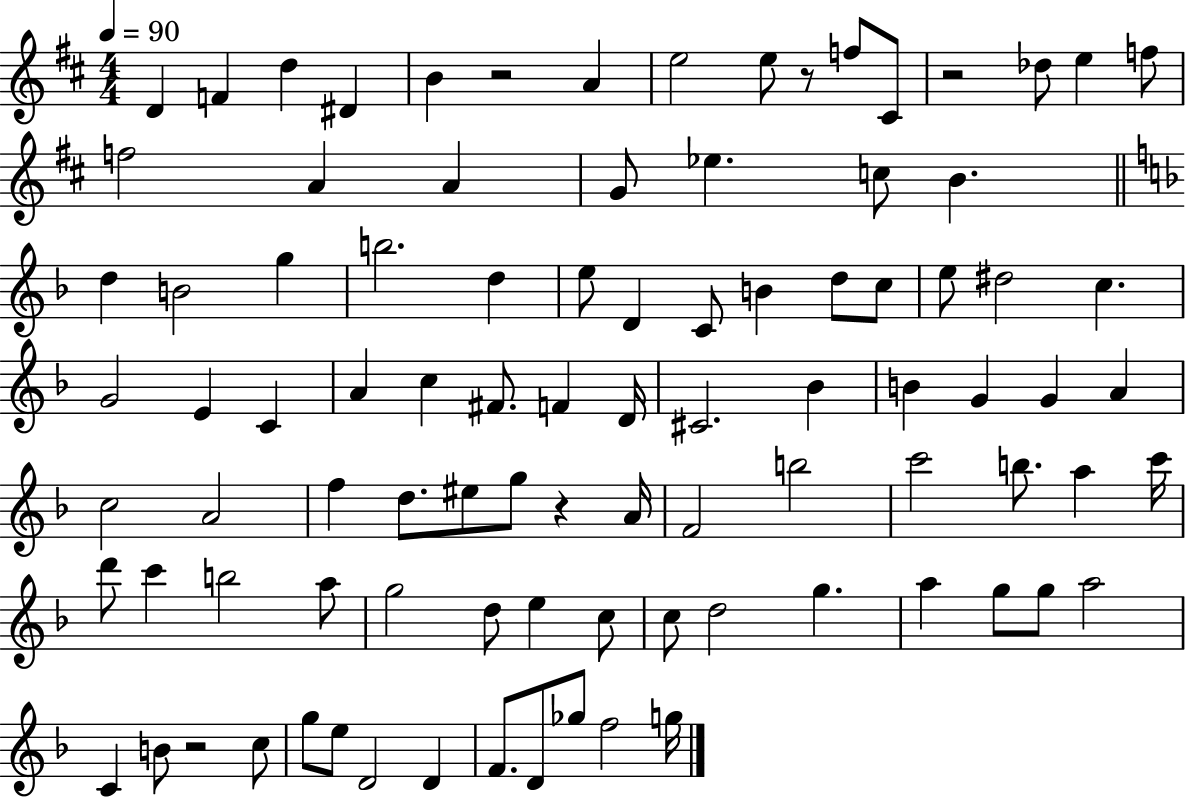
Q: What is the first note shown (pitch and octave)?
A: D4